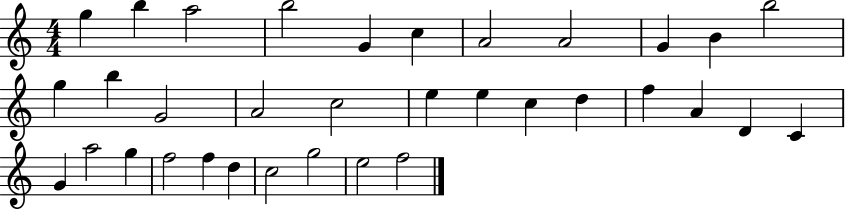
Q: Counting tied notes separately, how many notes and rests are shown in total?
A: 34